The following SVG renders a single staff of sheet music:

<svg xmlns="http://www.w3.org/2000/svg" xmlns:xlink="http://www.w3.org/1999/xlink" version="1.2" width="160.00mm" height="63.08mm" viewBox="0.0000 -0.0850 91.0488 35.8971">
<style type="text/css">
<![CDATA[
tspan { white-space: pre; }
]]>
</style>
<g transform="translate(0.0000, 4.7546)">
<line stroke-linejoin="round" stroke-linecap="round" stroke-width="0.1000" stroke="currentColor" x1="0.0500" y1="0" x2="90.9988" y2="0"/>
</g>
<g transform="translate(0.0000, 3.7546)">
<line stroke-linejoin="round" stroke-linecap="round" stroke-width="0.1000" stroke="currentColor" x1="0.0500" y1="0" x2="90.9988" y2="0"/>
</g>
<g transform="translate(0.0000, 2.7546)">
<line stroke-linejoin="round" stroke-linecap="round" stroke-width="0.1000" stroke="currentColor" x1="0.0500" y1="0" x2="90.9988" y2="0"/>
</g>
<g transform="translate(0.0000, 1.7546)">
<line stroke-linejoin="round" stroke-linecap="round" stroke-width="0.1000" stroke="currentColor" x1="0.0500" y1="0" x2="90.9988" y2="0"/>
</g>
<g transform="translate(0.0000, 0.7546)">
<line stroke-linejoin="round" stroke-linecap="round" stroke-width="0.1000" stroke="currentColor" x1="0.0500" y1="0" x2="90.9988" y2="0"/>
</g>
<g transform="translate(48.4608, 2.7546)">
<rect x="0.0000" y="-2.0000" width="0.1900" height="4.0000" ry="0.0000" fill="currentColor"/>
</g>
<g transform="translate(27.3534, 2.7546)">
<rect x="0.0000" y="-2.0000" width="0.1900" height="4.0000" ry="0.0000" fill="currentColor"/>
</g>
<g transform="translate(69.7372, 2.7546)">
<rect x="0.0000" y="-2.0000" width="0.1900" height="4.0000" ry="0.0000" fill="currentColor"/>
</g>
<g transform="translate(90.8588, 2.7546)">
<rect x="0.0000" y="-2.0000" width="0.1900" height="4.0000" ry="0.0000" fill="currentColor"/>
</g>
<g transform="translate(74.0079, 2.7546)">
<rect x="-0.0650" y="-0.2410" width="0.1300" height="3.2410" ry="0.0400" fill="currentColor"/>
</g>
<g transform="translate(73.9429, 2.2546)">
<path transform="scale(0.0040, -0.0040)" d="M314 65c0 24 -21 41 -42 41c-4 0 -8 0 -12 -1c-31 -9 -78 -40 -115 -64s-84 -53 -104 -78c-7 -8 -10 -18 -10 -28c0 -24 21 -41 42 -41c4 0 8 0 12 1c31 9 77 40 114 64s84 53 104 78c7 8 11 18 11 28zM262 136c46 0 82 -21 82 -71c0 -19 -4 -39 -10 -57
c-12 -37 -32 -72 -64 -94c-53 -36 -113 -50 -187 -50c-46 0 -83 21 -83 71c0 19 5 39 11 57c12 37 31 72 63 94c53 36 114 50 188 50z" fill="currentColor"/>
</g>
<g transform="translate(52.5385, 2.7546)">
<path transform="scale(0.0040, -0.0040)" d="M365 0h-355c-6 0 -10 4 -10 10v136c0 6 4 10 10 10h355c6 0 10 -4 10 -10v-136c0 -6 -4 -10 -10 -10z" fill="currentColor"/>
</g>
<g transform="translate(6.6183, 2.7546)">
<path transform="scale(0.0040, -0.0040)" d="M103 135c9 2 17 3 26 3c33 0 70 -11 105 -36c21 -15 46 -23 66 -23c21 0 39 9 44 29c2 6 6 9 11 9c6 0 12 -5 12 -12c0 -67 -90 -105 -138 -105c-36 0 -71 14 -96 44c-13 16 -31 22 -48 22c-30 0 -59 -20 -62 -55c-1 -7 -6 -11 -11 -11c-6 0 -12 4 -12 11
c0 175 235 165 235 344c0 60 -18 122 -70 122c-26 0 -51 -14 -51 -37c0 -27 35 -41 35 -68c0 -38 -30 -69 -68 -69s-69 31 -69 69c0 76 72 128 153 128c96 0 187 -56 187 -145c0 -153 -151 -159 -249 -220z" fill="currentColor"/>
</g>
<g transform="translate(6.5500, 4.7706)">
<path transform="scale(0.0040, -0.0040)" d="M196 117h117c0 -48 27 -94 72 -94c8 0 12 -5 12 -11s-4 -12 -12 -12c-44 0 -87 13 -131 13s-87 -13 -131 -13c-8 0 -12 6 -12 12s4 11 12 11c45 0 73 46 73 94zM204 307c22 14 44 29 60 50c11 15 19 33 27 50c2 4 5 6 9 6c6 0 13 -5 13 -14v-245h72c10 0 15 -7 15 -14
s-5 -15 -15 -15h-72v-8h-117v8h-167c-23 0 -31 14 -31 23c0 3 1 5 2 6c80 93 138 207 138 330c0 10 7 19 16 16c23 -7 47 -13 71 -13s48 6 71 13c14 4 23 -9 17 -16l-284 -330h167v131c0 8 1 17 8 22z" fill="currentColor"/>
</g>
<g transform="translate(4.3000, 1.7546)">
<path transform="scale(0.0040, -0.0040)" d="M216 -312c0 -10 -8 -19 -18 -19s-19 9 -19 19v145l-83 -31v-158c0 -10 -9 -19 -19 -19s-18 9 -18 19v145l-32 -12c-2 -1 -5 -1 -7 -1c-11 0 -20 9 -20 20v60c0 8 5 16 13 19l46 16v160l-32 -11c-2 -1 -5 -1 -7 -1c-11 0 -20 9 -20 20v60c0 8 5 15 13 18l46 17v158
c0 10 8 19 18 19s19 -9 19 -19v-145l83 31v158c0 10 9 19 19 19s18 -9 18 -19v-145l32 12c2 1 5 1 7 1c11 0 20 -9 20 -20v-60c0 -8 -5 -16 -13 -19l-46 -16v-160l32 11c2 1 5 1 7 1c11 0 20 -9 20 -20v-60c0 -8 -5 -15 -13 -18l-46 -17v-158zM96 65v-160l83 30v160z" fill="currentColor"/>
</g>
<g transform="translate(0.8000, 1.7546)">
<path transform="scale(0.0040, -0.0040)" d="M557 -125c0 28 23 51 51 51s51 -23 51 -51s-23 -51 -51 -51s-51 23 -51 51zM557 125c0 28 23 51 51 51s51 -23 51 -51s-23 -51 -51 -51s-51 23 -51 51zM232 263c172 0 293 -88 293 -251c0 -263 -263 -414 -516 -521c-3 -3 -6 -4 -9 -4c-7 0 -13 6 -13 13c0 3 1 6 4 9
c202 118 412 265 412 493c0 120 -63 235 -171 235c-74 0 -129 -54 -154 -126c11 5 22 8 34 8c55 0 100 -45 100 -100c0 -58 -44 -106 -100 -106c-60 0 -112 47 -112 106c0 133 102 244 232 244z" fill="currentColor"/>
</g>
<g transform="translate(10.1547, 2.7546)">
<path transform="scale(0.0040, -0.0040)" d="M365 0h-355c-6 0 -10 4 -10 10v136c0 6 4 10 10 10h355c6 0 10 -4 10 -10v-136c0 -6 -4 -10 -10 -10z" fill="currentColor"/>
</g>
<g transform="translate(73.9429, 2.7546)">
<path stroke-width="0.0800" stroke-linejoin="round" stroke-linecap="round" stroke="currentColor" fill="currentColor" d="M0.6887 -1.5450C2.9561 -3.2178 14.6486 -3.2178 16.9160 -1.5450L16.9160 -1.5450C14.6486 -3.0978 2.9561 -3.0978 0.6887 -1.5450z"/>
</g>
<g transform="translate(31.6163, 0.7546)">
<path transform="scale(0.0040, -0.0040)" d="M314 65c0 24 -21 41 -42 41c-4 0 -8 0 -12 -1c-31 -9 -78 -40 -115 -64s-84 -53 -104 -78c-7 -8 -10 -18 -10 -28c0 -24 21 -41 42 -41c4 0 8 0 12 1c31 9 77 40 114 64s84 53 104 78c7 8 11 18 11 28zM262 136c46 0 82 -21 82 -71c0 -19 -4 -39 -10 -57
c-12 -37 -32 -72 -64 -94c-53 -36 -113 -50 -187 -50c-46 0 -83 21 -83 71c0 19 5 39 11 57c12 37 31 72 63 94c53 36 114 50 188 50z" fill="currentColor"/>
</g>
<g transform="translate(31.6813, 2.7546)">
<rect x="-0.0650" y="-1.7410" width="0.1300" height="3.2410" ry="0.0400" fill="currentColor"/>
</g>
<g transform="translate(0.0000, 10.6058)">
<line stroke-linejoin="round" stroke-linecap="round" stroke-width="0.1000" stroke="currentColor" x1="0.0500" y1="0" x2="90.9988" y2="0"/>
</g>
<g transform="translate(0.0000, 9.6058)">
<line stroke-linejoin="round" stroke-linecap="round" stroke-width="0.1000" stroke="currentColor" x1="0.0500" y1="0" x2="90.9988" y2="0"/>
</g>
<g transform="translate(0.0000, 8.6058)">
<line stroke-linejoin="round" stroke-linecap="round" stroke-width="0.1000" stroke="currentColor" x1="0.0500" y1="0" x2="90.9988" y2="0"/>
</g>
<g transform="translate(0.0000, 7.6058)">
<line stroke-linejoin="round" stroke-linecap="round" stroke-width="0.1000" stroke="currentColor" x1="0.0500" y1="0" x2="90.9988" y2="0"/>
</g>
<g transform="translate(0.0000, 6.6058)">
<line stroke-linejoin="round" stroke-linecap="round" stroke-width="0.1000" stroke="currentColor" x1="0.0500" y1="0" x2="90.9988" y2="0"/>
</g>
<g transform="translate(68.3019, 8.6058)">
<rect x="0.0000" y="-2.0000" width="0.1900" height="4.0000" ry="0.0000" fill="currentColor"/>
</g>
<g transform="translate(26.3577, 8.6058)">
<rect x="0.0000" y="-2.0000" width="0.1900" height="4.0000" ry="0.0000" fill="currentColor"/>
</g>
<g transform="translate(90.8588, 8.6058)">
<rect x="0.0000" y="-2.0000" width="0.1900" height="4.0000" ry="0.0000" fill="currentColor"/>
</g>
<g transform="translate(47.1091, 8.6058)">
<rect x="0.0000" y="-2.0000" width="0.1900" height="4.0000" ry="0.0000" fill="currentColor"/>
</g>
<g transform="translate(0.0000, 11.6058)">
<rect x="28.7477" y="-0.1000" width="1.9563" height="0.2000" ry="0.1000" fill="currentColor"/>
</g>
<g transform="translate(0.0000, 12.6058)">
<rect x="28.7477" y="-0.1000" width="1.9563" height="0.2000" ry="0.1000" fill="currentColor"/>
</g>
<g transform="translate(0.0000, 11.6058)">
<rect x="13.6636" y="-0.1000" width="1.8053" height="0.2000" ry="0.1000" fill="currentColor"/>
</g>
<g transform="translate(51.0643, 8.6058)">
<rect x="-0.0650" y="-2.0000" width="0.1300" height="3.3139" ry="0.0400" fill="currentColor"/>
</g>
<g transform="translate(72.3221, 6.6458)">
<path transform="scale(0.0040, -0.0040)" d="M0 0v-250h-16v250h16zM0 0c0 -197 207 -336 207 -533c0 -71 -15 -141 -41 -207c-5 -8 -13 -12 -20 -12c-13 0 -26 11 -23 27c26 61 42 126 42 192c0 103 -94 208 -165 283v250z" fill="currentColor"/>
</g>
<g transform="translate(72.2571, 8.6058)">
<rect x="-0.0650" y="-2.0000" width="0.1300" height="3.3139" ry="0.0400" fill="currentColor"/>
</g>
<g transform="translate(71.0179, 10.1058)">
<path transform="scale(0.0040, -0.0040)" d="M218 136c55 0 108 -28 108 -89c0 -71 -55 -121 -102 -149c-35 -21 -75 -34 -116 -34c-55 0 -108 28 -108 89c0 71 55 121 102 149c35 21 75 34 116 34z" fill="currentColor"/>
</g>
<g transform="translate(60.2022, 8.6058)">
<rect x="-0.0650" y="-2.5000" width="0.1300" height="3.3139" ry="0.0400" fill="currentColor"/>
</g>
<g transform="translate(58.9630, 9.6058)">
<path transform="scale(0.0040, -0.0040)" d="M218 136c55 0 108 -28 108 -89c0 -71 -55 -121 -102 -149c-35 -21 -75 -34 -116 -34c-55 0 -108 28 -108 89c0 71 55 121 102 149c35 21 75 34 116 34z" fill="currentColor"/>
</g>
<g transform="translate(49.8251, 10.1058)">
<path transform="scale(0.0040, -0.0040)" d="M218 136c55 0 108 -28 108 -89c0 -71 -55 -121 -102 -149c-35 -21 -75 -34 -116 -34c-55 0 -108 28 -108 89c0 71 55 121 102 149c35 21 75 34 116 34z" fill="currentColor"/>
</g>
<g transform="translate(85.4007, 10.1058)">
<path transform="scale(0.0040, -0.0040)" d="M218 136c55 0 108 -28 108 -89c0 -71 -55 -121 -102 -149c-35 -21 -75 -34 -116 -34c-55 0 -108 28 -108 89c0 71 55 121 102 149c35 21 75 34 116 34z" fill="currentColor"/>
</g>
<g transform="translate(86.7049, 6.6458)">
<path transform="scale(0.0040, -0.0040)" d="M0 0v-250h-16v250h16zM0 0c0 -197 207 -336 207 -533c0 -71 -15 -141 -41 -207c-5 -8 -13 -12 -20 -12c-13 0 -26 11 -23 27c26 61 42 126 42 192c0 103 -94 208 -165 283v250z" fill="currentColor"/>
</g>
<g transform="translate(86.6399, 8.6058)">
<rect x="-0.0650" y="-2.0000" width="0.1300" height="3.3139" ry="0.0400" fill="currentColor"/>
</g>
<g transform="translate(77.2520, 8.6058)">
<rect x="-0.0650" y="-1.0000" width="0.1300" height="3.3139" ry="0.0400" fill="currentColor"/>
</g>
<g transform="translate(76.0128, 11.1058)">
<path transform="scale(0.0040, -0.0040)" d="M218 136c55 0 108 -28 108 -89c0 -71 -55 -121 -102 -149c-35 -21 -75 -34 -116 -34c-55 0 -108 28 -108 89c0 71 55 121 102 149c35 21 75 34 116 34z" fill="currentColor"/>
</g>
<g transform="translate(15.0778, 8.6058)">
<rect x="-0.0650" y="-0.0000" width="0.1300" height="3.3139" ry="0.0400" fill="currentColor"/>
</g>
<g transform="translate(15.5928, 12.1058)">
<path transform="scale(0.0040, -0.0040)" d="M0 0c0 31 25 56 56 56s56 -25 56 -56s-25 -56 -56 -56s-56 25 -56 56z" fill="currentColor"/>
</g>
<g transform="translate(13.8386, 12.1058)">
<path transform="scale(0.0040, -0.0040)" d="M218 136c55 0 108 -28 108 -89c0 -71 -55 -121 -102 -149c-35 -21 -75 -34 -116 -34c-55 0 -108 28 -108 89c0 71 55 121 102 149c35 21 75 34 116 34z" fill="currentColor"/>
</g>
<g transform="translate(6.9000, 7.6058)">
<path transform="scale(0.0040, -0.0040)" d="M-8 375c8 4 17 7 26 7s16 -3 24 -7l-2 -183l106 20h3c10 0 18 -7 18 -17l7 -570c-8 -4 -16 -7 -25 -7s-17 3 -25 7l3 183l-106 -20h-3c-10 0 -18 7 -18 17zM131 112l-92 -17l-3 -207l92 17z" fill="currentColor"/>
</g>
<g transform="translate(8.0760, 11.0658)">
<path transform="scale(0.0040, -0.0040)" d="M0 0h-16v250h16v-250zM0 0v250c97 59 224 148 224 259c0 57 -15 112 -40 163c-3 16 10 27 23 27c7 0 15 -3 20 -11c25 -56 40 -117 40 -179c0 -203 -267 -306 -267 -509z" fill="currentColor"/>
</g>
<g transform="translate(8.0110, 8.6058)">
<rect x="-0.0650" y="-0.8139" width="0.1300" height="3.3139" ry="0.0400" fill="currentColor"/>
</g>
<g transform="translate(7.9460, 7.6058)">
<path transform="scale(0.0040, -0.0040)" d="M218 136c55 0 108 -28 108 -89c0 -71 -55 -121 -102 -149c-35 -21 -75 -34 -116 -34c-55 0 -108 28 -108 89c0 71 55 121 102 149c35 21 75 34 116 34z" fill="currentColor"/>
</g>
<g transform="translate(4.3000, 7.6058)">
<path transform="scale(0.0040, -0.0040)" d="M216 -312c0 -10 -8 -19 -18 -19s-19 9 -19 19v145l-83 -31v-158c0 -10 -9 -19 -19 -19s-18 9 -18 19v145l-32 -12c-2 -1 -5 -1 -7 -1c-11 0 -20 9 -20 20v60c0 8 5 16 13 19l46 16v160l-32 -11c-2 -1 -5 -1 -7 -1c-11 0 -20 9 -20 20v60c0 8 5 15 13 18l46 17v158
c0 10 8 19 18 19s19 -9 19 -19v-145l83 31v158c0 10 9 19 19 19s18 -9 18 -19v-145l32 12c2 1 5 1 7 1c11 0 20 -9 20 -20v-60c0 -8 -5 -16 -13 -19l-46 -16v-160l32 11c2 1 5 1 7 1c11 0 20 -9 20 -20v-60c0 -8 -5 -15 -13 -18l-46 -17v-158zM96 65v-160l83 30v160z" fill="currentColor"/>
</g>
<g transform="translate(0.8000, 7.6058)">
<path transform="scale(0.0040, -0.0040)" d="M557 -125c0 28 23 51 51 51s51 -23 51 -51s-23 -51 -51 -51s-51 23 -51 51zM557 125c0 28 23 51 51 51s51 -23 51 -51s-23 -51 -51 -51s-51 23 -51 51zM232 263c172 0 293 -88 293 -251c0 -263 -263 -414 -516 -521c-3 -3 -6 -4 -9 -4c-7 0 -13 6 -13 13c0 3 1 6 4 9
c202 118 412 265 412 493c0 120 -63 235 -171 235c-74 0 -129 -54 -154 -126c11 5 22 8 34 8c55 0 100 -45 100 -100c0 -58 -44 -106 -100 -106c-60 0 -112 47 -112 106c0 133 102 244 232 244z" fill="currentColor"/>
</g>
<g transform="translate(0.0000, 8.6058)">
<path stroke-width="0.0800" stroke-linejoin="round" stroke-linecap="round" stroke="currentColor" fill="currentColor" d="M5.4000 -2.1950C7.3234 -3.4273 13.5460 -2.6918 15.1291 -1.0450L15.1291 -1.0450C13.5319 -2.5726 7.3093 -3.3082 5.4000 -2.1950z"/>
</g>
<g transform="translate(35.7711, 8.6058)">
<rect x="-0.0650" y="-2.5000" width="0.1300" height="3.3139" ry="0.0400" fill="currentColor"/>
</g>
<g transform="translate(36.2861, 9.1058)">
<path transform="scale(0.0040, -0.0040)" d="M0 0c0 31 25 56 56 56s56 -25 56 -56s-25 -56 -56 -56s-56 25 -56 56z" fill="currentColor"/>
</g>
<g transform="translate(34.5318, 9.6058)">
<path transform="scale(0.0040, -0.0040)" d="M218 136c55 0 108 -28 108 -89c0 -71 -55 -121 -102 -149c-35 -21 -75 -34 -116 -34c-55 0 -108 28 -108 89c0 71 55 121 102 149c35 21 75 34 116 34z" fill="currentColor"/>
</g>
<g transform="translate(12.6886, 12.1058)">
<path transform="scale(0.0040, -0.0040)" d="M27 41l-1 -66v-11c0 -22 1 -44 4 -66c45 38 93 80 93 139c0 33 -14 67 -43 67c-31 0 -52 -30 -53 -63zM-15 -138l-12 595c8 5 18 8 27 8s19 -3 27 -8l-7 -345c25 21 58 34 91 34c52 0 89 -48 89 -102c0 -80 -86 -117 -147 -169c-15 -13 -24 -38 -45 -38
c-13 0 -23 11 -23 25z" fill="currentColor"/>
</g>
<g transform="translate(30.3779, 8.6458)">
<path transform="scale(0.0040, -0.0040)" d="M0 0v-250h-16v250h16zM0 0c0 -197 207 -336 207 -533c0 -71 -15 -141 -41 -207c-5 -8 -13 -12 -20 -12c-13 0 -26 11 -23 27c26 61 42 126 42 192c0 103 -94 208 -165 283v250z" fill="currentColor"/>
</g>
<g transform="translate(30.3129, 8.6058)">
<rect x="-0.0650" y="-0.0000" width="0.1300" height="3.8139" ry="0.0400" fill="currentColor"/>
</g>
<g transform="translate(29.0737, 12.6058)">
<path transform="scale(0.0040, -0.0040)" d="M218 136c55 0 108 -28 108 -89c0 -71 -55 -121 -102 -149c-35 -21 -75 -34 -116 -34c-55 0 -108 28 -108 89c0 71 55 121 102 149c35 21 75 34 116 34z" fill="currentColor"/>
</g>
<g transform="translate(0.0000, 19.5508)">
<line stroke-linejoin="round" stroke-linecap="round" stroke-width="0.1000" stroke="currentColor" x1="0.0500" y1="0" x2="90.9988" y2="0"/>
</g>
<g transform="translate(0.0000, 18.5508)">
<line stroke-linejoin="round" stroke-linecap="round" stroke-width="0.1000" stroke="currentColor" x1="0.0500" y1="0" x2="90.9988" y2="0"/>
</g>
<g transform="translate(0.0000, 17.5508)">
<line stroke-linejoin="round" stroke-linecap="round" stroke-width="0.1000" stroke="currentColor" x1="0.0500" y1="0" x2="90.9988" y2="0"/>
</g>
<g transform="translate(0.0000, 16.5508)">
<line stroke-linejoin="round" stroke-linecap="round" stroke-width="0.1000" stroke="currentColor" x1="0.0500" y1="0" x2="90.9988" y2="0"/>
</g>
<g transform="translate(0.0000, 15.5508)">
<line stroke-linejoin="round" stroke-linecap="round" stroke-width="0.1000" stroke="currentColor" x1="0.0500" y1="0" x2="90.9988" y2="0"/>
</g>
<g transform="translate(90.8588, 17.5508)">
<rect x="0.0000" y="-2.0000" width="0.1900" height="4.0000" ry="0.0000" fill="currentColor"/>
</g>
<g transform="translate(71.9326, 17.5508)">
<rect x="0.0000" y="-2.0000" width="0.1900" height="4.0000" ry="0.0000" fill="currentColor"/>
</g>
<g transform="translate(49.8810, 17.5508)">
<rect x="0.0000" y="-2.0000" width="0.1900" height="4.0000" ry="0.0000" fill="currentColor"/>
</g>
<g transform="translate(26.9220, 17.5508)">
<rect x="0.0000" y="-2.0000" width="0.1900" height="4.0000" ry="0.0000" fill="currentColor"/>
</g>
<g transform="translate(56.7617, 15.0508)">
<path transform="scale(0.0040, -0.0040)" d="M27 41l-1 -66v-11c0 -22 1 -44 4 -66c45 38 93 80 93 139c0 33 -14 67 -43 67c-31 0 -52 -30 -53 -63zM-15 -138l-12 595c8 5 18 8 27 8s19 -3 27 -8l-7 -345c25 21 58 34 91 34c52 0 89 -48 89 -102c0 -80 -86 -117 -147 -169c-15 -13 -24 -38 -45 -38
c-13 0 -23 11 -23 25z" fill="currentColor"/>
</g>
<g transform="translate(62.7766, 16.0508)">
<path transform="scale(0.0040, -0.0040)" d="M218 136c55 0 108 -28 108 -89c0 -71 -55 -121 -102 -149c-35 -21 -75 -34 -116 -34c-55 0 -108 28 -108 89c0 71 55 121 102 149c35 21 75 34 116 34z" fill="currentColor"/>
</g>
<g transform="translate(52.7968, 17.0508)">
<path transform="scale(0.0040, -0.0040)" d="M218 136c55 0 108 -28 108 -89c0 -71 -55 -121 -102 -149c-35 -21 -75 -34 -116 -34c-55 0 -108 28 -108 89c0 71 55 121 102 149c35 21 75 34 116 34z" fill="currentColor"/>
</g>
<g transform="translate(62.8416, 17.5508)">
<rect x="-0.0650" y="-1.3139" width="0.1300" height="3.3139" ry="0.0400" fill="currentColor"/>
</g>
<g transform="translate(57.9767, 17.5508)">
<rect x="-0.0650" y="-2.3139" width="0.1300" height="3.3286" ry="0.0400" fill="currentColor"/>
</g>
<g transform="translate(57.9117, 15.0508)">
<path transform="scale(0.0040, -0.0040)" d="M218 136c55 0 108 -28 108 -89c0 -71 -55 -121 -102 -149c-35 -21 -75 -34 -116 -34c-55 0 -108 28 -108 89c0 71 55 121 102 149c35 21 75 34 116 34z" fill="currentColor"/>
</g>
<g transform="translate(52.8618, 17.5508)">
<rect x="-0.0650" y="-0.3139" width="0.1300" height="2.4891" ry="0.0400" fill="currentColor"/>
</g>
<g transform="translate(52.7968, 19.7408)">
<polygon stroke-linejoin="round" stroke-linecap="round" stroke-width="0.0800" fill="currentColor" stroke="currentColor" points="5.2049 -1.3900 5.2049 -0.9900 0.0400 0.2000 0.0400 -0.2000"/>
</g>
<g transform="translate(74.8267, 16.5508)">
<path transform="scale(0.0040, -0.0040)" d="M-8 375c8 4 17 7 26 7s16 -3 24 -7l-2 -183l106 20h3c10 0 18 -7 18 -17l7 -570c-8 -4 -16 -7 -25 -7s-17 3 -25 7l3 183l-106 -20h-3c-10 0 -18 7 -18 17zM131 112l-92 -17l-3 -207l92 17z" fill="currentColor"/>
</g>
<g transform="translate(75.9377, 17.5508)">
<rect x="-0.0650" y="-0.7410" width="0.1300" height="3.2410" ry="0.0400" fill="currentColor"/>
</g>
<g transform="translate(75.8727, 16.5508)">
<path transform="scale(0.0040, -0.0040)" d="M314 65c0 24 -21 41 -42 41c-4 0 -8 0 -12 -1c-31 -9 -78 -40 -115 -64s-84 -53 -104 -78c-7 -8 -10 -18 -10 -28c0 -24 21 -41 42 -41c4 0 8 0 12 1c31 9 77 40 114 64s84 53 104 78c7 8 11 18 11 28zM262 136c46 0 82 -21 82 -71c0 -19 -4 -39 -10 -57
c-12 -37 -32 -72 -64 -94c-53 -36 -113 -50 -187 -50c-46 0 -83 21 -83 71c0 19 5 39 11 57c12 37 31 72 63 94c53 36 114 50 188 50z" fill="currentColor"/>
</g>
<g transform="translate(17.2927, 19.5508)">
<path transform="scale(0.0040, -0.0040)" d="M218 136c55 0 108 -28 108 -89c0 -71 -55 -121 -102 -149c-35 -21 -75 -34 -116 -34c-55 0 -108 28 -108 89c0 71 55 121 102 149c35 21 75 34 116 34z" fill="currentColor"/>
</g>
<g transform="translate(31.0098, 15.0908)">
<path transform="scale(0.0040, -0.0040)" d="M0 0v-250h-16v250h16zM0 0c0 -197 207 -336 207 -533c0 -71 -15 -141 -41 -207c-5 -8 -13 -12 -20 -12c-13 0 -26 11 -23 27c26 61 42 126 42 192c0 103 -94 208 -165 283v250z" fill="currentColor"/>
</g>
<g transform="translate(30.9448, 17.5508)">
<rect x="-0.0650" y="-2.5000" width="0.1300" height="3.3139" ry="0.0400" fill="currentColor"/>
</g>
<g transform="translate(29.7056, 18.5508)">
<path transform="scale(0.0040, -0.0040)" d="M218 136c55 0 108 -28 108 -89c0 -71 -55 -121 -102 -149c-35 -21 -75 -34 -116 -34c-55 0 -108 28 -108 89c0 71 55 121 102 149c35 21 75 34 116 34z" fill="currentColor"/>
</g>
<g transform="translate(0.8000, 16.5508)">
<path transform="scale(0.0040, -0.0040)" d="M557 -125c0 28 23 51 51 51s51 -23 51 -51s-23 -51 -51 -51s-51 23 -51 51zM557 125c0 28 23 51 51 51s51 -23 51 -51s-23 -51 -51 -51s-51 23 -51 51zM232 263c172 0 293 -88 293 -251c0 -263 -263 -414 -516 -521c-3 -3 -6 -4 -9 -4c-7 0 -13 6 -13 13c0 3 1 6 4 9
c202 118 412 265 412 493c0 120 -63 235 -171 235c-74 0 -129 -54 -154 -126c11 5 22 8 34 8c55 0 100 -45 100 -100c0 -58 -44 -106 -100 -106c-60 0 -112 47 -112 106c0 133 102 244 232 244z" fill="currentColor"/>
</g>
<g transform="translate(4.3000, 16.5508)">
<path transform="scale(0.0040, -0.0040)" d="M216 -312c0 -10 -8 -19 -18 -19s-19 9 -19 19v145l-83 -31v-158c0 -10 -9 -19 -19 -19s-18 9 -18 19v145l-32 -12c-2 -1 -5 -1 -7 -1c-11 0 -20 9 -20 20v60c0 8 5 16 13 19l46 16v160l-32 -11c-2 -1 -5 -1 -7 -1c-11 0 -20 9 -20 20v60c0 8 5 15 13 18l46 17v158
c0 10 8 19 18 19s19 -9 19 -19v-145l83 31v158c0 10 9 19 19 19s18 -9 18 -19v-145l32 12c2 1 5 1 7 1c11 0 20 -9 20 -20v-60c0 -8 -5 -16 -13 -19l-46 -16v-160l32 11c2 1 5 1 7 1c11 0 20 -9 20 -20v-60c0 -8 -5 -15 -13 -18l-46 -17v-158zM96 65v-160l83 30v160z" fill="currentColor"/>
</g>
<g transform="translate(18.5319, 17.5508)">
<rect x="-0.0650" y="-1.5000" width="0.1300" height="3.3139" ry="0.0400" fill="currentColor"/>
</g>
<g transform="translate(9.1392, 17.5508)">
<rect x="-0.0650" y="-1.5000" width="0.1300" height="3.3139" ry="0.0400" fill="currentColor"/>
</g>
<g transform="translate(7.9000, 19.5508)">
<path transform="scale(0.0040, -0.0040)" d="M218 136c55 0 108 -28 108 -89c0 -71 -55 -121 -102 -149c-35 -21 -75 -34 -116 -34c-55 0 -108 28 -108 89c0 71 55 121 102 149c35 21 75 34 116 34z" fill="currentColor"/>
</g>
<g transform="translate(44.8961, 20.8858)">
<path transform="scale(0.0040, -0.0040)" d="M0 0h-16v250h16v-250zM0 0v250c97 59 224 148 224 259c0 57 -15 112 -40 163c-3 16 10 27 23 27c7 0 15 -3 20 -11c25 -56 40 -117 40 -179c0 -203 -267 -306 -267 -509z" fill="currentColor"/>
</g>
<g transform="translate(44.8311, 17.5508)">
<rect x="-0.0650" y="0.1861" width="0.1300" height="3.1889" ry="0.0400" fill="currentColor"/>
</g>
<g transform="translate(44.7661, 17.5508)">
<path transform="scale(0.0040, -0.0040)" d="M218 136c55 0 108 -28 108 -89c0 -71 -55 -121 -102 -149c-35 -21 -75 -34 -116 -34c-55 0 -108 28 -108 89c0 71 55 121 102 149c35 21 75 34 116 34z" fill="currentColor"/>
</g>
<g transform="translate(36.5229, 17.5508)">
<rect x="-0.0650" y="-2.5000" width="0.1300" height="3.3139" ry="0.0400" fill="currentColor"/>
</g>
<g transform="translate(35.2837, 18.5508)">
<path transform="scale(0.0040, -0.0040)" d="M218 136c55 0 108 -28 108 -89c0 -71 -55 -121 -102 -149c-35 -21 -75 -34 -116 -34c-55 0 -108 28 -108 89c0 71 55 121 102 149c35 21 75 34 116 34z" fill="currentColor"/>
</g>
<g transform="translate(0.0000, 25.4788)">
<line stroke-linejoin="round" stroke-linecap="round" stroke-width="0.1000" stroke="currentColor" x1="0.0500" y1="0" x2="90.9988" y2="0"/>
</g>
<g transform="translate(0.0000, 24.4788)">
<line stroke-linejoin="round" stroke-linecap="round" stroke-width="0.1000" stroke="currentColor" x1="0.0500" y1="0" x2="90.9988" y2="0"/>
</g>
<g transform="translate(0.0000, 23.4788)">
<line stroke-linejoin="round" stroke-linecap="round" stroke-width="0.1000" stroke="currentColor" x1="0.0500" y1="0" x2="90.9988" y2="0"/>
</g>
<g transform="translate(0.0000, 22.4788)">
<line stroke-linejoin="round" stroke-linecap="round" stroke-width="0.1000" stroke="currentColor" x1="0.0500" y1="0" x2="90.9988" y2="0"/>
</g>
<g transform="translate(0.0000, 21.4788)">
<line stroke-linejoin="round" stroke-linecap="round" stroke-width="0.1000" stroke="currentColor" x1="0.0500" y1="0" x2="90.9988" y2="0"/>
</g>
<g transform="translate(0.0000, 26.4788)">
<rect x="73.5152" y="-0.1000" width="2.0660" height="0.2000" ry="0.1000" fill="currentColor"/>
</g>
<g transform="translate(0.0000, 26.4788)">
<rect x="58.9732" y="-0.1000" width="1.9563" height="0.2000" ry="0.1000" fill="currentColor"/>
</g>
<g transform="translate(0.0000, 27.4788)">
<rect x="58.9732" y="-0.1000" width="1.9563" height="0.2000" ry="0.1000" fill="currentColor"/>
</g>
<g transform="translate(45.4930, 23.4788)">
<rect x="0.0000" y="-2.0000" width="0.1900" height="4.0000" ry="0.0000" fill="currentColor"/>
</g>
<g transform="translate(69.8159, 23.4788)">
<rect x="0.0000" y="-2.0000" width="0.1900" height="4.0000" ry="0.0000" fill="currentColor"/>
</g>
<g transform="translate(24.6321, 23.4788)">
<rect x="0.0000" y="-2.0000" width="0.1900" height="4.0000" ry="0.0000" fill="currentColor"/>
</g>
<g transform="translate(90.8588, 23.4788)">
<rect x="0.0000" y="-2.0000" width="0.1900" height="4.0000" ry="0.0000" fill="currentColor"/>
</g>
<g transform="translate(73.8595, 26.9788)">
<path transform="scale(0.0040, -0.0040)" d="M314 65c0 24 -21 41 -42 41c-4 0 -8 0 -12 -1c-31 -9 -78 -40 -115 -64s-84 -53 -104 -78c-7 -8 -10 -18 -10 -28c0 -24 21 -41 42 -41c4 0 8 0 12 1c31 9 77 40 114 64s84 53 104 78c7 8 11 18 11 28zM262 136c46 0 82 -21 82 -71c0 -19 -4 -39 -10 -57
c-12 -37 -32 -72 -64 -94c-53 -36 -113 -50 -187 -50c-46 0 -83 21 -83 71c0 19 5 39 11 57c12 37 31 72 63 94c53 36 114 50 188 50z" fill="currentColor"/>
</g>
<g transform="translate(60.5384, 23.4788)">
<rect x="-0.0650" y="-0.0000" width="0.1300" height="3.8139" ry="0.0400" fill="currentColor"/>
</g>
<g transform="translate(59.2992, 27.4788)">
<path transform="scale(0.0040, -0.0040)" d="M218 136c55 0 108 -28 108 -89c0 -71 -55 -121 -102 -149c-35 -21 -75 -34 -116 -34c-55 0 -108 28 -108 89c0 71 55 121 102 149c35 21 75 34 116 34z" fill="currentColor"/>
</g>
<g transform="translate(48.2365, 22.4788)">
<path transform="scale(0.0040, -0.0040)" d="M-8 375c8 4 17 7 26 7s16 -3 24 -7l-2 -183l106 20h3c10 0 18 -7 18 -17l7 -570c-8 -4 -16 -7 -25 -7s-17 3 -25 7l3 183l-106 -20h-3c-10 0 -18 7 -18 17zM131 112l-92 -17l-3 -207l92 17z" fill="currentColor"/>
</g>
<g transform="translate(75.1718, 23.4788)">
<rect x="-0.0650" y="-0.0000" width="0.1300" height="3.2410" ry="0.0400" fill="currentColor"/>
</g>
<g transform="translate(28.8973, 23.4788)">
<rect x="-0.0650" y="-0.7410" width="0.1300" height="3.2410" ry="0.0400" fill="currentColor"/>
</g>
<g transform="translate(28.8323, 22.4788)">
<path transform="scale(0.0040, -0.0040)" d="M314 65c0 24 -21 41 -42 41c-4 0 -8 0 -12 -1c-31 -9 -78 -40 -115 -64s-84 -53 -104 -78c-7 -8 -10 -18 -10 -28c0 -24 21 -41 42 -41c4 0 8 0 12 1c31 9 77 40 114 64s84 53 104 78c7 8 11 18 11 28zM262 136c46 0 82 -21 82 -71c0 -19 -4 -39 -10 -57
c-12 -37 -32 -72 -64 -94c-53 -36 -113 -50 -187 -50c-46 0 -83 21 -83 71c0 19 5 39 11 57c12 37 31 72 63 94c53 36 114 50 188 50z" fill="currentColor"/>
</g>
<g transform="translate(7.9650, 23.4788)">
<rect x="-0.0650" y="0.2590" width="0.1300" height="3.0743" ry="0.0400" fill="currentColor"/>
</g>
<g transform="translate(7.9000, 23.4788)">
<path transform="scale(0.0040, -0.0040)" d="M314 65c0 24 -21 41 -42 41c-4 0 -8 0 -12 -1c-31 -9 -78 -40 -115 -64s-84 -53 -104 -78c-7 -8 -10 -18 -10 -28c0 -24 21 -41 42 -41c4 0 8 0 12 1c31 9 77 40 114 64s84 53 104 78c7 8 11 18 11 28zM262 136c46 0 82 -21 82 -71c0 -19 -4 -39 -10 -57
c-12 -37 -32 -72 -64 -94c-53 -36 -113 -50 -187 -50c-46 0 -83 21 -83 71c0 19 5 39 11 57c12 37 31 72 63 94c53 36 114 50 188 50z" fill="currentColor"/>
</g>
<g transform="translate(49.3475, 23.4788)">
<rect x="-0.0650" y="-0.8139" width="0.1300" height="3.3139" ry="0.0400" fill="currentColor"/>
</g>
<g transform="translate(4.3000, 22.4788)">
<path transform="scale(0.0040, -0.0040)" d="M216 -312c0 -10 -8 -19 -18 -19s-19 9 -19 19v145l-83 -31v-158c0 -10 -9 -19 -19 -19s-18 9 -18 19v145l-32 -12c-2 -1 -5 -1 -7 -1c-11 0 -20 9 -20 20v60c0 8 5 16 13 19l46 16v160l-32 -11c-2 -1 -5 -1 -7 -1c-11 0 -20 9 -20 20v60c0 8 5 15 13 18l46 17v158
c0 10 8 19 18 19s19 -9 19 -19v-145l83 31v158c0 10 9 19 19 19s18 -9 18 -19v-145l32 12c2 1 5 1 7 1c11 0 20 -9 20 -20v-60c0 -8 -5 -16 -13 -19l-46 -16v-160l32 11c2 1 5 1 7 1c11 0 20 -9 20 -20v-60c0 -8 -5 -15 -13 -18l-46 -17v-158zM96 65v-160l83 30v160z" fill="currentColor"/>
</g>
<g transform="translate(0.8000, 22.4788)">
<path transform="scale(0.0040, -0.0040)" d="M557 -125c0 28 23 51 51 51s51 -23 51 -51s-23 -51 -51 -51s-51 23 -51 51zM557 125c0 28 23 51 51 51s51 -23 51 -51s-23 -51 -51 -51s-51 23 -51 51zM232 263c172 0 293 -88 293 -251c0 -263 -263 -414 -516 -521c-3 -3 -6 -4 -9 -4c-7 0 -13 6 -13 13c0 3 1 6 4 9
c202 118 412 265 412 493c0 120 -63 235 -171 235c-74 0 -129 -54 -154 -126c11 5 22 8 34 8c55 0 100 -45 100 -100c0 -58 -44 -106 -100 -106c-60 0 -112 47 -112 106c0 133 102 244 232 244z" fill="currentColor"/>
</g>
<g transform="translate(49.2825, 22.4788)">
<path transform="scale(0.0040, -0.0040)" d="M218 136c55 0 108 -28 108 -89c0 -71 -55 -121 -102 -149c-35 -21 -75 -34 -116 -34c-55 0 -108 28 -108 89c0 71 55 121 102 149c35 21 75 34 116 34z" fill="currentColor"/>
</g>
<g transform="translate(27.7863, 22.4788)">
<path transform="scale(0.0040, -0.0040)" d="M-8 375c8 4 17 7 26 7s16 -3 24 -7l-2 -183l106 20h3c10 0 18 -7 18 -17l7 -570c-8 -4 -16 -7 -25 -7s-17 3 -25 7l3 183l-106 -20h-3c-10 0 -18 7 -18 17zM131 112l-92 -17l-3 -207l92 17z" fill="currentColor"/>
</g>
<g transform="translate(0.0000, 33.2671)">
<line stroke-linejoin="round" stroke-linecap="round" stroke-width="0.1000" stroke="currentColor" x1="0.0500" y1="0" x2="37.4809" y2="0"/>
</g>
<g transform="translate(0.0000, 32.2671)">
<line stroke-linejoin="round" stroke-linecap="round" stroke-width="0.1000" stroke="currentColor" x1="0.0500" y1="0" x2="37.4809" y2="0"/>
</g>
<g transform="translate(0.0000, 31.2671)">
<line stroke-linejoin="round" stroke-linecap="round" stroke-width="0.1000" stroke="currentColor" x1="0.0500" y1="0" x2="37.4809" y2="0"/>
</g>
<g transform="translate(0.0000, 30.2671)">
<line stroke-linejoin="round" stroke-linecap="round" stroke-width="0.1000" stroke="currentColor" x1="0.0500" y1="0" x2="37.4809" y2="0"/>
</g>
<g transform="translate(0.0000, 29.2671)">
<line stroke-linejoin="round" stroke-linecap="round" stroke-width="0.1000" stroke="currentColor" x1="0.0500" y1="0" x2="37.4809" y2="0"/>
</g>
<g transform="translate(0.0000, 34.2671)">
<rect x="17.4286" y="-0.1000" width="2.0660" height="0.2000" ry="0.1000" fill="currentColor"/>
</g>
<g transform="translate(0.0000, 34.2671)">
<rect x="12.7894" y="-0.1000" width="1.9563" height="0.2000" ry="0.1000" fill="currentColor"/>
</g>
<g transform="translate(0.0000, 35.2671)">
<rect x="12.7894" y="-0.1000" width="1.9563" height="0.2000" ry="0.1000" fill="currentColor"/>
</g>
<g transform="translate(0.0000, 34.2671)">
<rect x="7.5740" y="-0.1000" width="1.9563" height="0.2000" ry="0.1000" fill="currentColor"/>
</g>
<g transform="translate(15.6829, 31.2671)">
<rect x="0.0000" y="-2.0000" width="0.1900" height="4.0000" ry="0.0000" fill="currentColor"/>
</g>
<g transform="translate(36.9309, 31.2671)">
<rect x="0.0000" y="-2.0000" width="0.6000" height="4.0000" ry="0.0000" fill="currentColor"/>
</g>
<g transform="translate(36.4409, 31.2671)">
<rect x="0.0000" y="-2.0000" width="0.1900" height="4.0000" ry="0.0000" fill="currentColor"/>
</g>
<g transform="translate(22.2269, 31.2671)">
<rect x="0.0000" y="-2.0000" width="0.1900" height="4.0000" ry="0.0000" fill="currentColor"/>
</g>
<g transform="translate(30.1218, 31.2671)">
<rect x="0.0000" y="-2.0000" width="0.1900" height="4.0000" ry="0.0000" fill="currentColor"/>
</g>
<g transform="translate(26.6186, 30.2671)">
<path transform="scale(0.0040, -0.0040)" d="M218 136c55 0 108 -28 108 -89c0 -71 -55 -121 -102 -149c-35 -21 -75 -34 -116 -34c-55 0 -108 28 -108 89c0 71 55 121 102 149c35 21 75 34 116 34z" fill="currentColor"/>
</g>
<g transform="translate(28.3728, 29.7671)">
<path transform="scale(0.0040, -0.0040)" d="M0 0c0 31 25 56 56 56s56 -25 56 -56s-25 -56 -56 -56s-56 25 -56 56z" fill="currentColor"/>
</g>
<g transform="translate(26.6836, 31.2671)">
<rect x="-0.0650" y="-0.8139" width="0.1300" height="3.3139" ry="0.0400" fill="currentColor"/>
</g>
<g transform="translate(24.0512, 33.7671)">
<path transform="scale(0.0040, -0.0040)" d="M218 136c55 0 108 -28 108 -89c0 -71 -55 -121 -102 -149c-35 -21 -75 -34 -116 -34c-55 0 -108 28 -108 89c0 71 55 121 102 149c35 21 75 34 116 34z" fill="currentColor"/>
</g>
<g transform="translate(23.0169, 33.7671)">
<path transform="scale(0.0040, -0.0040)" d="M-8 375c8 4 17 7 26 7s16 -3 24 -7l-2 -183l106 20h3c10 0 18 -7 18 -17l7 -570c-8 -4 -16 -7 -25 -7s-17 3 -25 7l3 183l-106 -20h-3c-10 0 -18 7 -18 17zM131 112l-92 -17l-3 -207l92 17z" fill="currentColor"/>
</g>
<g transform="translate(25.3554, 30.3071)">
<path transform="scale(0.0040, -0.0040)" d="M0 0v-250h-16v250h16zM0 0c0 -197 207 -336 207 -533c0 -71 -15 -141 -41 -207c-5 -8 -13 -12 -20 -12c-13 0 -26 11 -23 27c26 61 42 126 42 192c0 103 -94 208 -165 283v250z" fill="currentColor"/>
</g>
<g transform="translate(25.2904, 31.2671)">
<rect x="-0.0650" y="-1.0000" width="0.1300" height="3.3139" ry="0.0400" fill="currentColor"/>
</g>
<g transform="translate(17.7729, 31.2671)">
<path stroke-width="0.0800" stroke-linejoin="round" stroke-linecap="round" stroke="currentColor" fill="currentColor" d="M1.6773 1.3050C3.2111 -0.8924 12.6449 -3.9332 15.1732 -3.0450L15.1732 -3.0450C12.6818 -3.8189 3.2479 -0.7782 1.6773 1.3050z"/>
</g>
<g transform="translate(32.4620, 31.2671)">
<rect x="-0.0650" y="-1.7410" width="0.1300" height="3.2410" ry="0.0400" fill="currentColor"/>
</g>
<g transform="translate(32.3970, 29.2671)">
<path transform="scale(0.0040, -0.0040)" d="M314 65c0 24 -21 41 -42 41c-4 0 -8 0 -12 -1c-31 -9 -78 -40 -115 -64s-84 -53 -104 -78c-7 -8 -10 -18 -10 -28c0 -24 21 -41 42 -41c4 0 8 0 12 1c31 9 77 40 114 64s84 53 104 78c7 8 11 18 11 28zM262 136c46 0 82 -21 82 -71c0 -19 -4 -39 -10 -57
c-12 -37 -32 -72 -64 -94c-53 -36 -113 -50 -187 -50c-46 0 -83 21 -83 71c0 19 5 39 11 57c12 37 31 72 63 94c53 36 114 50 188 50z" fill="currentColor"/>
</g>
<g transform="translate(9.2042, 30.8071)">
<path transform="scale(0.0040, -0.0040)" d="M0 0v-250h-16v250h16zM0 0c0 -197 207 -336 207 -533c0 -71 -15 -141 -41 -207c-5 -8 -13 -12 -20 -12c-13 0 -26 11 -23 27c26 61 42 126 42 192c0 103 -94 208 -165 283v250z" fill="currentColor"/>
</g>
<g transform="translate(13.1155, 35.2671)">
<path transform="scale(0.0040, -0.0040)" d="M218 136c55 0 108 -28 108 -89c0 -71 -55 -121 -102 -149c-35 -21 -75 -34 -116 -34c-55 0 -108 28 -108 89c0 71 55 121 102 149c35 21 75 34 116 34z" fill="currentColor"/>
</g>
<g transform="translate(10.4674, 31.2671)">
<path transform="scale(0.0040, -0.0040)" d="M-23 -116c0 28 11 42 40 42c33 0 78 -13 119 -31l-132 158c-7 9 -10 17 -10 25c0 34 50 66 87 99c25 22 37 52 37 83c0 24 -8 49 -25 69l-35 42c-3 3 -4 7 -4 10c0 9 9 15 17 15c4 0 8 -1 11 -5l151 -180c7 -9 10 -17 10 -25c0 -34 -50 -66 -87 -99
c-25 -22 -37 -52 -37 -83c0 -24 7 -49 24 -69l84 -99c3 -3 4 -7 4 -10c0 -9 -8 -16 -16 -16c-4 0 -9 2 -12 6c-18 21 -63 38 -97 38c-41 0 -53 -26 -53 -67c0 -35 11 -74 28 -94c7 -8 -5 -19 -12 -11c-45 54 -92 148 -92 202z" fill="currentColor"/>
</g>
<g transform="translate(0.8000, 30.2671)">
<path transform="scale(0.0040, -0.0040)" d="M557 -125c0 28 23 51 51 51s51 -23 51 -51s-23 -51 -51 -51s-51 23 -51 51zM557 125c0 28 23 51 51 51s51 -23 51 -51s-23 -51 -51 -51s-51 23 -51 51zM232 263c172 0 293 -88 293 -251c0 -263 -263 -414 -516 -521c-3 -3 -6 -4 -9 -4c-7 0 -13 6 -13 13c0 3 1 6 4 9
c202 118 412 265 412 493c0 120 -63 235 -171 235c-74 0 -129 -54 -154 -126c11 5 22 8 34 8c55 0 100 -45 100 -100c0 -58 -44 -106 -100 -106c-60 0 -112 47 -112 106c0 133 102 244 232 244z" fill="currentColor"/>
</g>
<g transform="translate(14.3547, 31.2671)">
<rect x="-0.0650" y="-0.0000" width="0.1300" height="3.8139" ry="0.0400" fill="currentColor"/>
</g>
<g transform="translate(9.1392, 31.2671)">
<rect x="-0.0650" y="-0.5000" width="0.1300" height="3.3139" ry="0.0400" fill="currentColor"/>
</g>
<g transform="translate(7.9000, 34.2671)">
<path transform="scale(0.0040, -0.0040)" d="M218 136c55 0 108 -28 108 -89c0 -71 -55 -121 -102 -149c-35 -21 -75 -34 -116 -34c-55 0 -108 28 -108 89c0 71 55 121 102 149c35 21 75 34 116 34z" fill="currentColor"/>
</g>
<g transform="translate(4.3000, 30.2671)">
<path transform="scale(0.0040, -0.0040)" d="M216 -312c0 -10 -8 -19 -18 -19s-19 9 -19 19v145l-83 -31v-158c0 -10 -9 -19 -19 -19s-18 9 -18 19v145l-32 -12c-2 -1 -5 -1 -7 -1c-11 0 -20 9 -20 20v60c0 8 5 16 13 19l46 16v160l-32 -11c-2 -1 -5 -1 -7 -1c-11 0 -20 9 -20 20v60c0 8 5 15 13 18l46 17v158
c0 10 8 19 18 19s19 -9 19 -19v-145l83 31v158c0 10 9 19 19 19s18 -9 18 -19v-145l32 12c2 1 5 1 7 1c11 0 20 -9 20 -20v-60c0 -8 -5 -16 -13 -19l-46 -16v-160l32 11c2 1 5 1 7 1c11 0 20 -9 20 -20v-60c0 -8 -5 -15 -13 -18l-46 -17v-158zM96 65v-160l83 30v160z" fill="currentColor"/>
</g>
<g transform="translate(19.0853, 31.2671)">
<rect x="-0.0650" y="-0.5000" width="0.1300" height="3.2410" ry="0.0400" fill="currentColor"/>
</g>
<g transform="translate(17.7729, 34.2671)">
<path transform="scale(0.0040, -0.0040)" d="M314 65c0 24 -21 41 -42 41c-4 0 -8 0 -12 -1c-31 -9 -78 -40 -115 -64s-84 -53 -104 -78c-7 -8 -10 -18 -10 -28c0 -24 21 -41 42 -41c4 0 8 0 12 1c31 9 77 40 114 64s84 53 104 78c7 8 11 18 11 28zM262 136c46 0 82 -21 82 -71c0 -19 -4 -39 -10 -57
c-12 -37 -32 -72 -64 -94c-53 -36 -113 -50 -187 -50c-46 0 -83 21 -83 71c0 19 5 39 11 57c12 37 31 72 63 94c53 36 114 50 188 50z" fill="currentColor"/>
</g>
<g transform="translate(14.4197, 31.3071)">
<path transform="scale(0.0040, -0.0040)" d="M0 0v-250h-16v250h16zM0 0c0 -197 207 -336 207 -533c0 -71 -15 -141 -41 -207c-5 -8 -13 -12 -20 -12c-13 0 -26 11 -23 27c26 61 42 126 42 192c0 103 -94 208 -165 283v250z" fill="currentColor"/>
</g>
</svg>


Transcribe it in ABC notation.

X:1
T:
M:2/4
L:1/8
K:G clef=bass
z4 | A,4 | z4 | (E,4 |
=F, _D,,3) | C,, B,,3 | A,,2 B,,2 | A,, F,,2 A,, |
G,,2 G,,2 | B,, B,,2 D, | E, _B, G,2 | =F,4 |
D,4 | =F,4 | =F,2 C,,2 | D,,4 |
E,, z2 C,, | (E,,4 | =F,, ^F,3 | A,4) |]